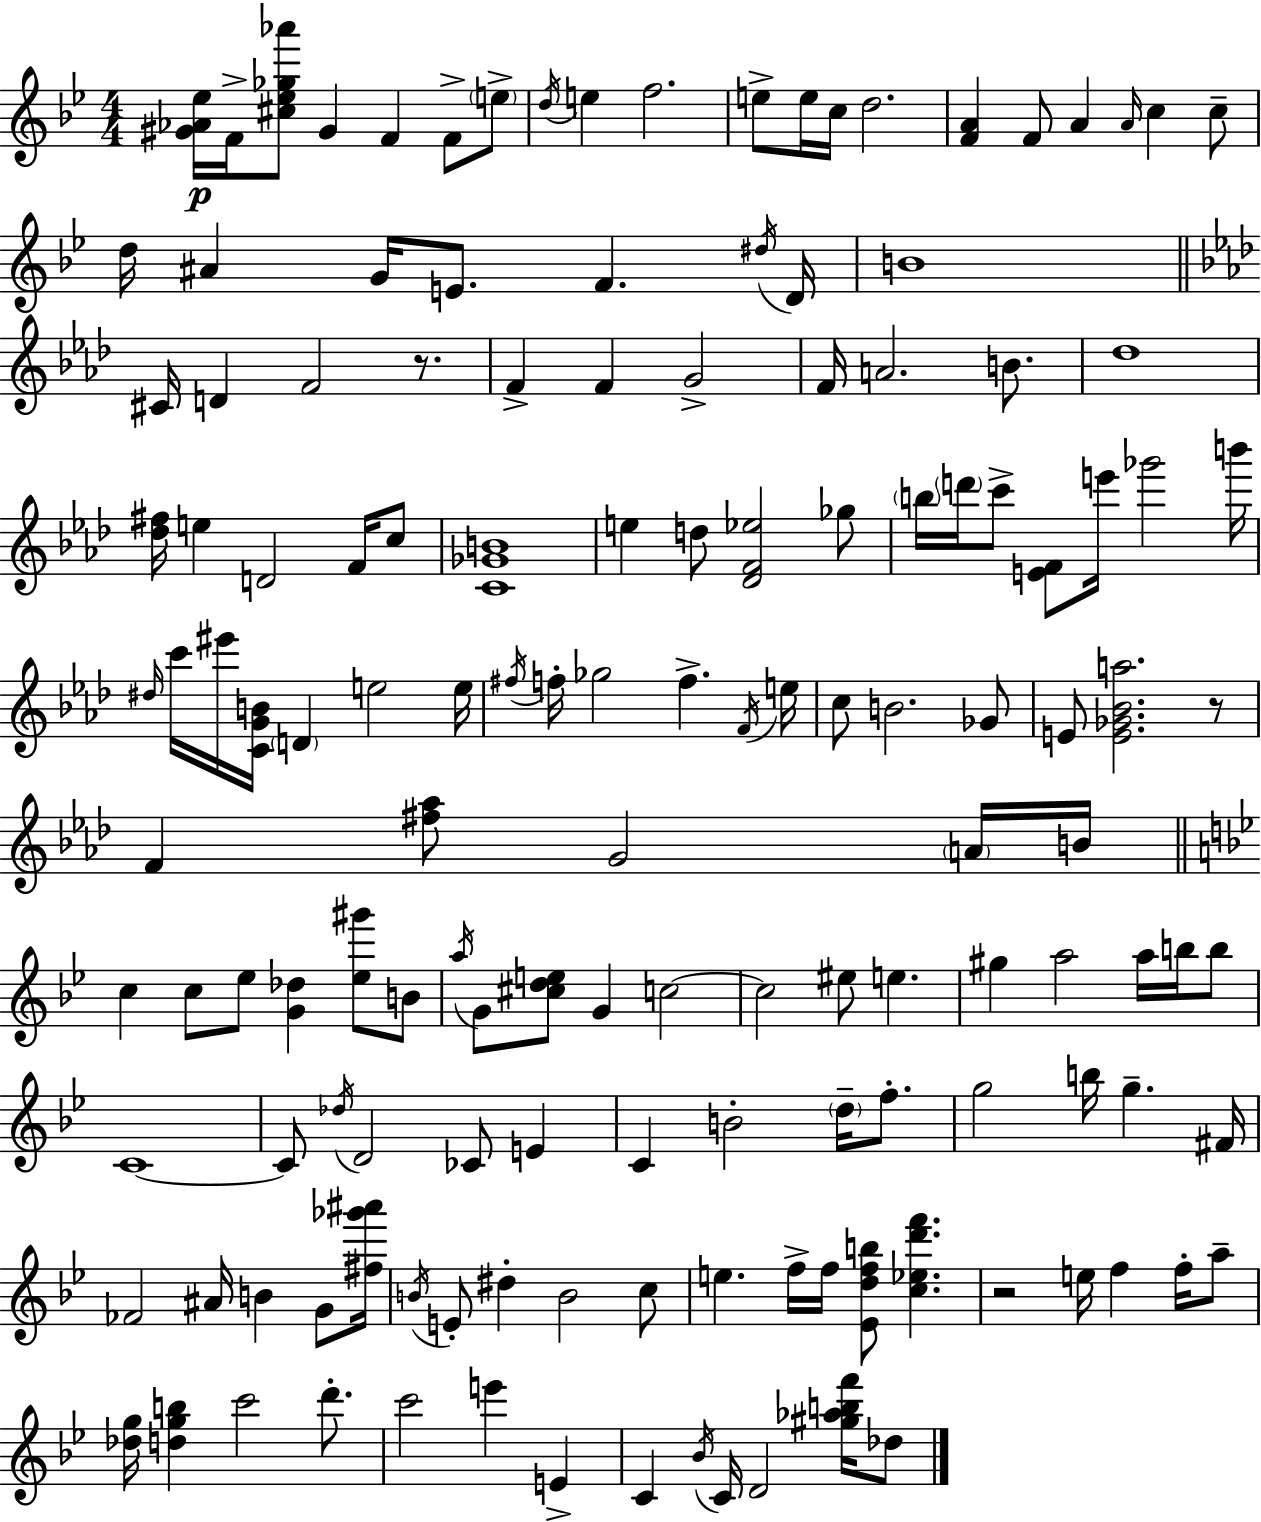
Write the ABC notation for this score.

X:1
T:
M:4/4
L:1/8
K:Bb
!p![^G_Ae]/2 !accent!F/2 [^ce_g_a'] ^G2 F2 !accent!F !accent!=e | {/d/2} =e2 f6 | !accent!=e =e/2 c/2 d6 | [FA]2 F A2 {A/2} c2 !tenuto!c |
d/2 ^A2 G/2 =E3/2 F3 {/^d/2} =D/2 | =B8 ||
K:Ab
^C/2 =D2 F4 z3/2 | !accent!F2 F2 !accent!G4 | F/2 =A6 =B3/2 | d8 |
[d^f]/2 =e2 =D4 =F/2 c | [C_G=B]8 | =e2 =d [_DF_e]4 _g | =b/2 =d'/2 !accent!c' [=EF] =e'/2 _g'4 =b'/2 |
{^d/2} c'/2 ^e'/2 [CG=B]/2 =D2 =e4 =e/2 | {/^f/2} .=f/2 _g4 !accent!=f3 {/=F/2} =e/2 | c =B6 _G | =E [=E_GB=a]6 z |
F2 [^fa] G4 =A/2 =B/2 ||
K:Bb
c2 c e [G_d]2 [e^g'] =B | {/a/2} G [^cd=e] G2 =c4- | c4 ^e =e3 | ^g2 a4 a/2 =b/2 =b |
C8- | C {/_d/2} =D4 _C =E2 | C2 .=B4 !tenuto!d/2 .f3/2 | g4 =b/2 !tenuto!g3 ^F/2 |
_F4 ^A/2 =B2 G [^f_g'^a']/2 | {/=B/2} .=E .^d2 =B4 c | =e3 !accent!f/2 f/2 [_Edf=b] [c_ed'f']3 | z4 =e/2 f2 .f/2 !tenuto!a |
[_dg]/2 [=dg=b]2 c'4 .=d'3/2 | c'4 =e'2 !accent!=E2 | C2 {/B/2} C/2 D4 [^g_a=bf']/2 _d |]